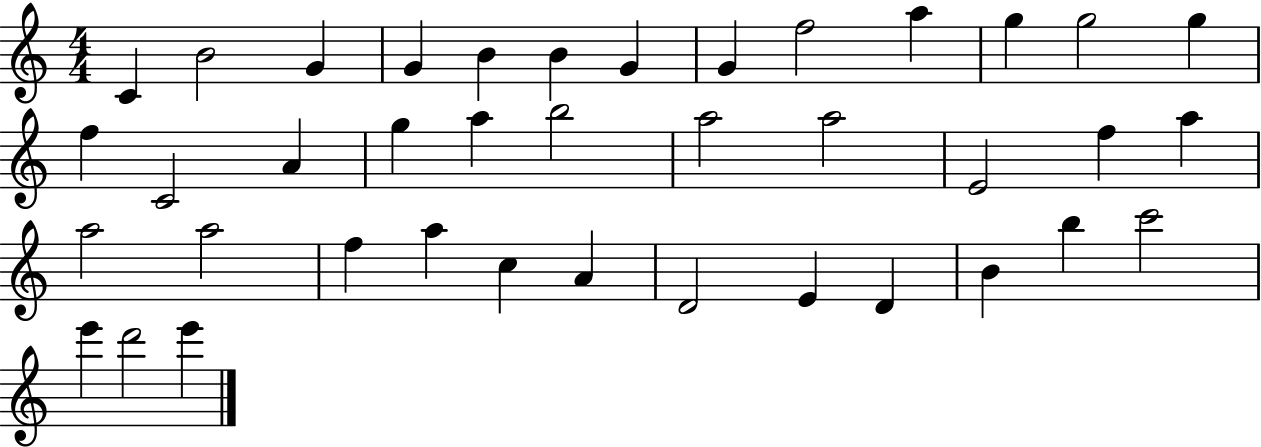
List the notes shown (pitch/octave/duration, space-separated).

C4/q B4/h G4/q G4/q B4/q B4/q G4/q G4/q F5/h A5/q G5/q G5/h G5/q F5/q C4/h A4/q G5/q A5/q B5/h A5/h A5/h E4/h F5/q A5/q A5/h A5/h F5/q A5/q C5/q A4/q D4/h E4/q D4/q B4/q B5/q C6/h E6/q D6/h E6/q